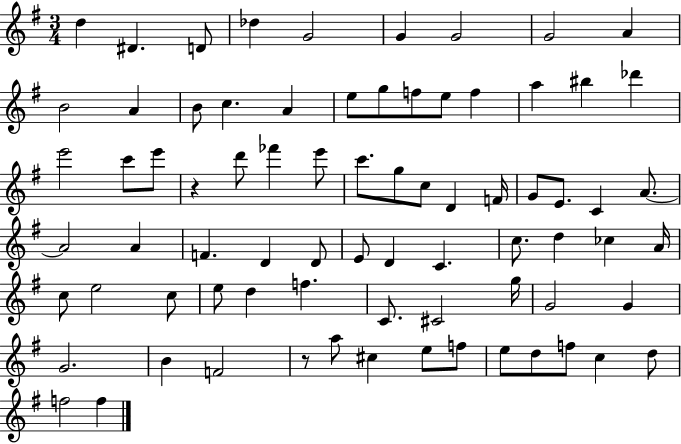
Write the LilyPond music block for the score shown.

{
  \clef treble
  \numericTimeSignature
  \time 3/4
  \key g \major
  d''4 dis'4. d'8 | des''4 g'2 | g'4 g'2 | g'2 a'4 | \break b'2 a'4 | b'8 c''4. a'4 | e''8 g''8 f''8 e''8 f''4 | a''4 bis''4 des'''4 | \break e'''2 c'''8 e'''8 | r4 d'''8 fes'''4 e'''8 | c'''8. g''8 c''8 d'4 f'16 | g'8 e'8. c'4 a'8.~ | \break a'2 a'4 | f'4. d'4 d'8 | e'8 d'4 c'4. | c''8. d''4 ces''4 a'16 | \break c''8 e''2 c''8 | e''8 d''4 f''4. | c'8. cis'2 g''16 | g'2 g'4 | \break g'2. | b'4 f'2 | r8 a''8 cis''4 e''8 f''8 | e''8 d''8 f''8 c''4 d''8 | \break f''2 f''4 | \bar "|."
}